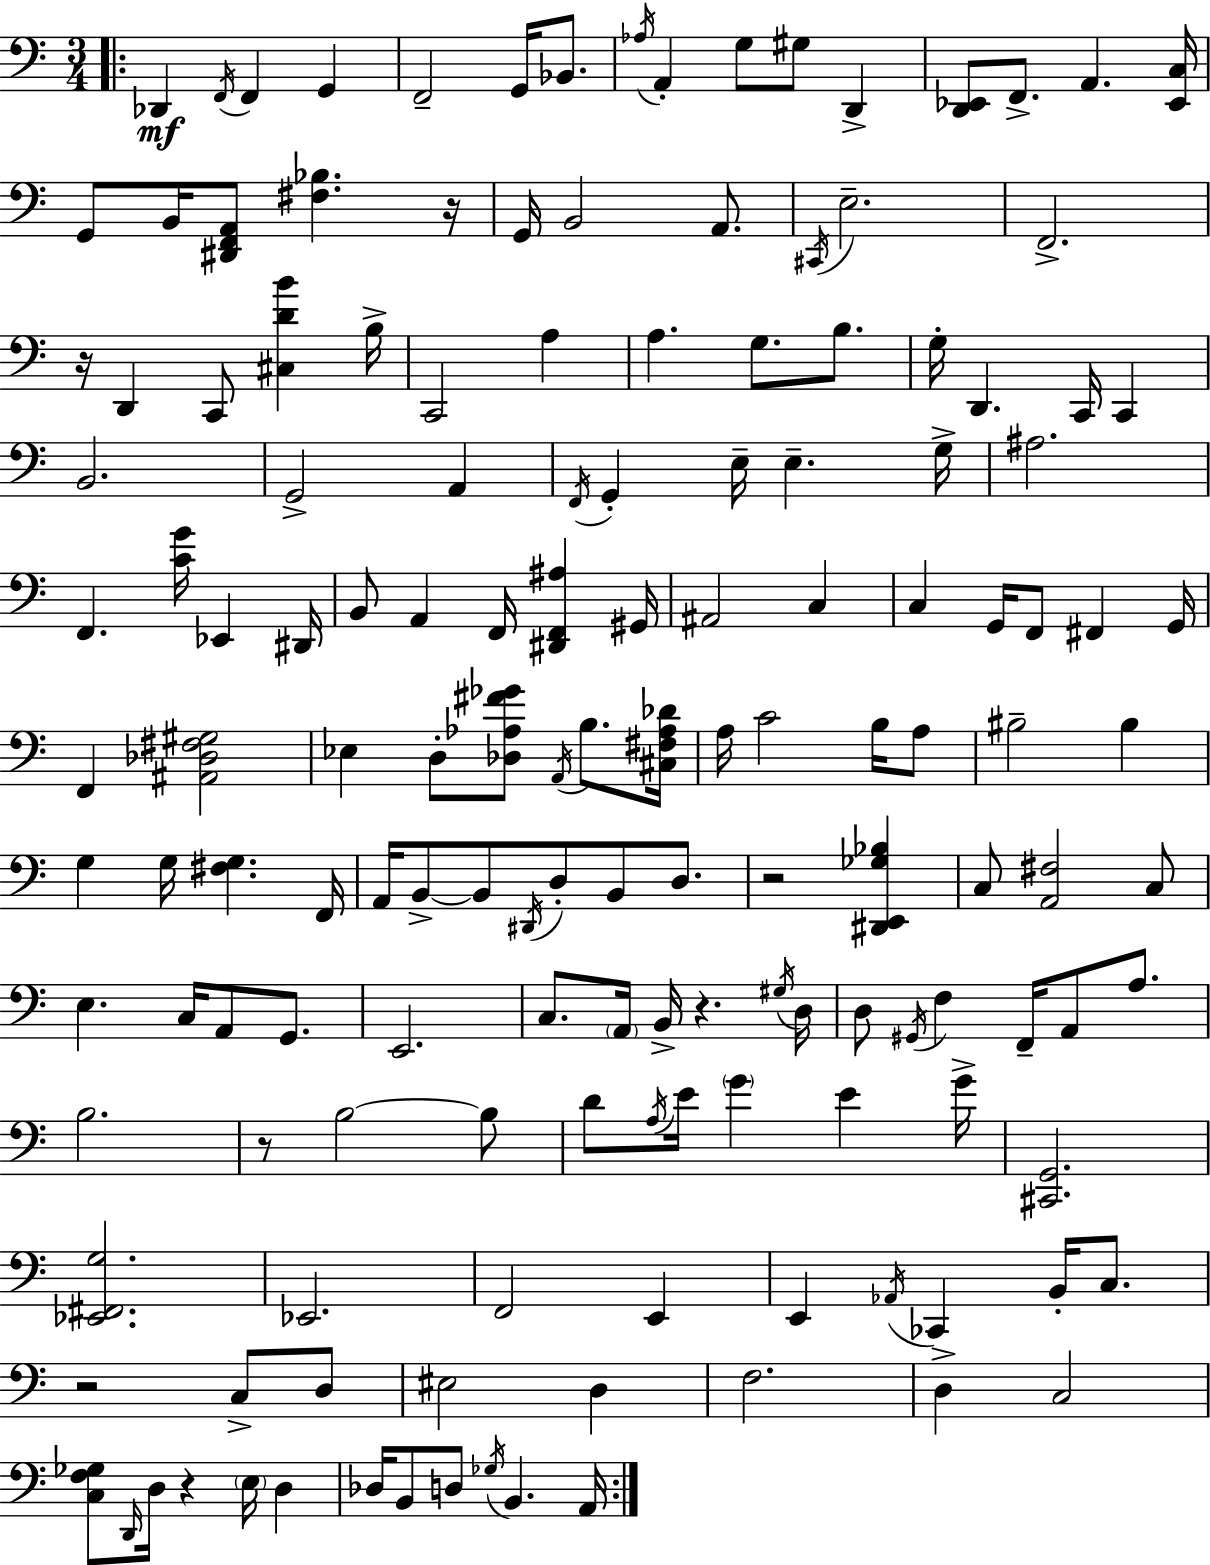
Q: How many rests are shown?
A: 7